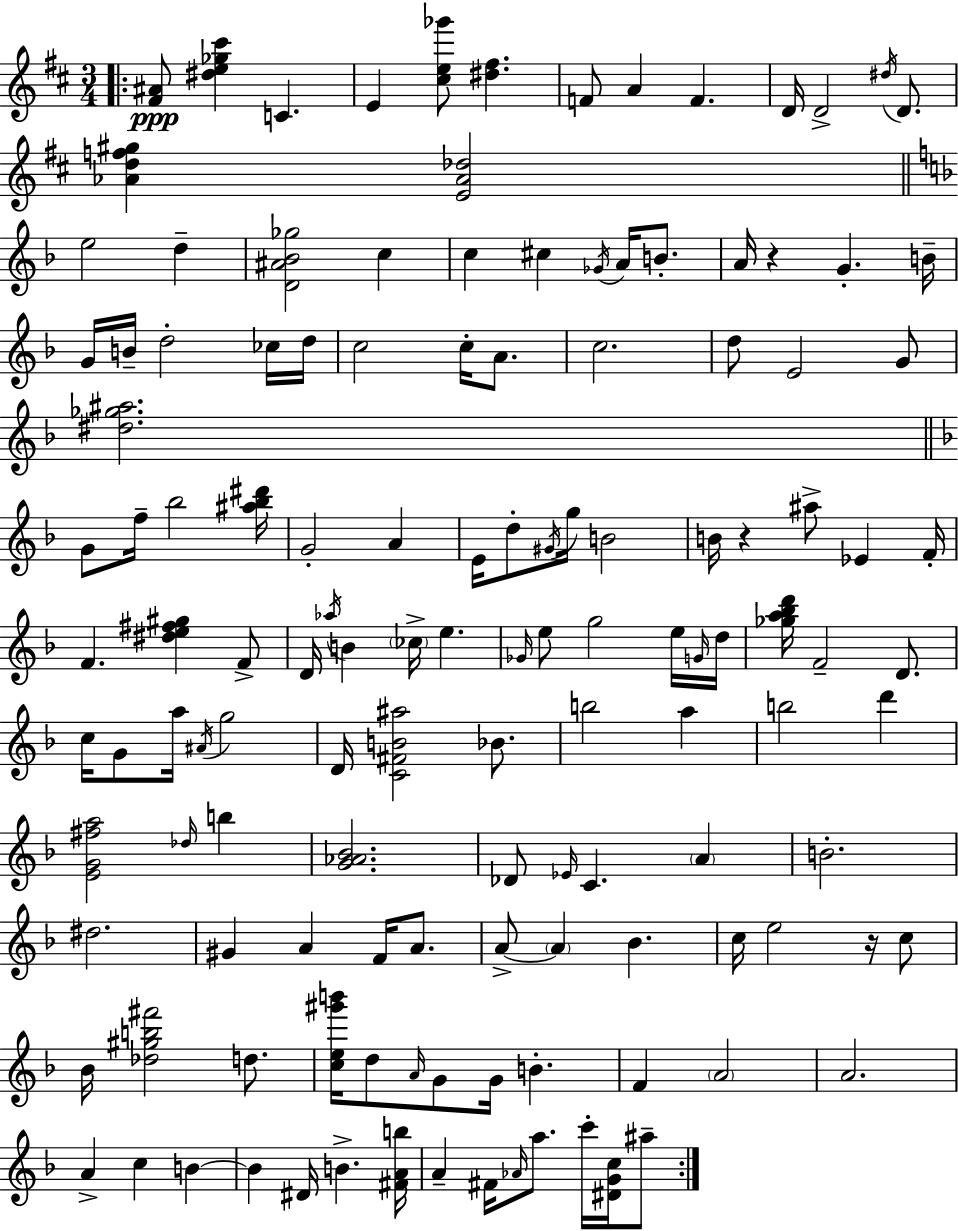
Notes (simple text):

[F#4,A#4]/e [D#5,E5,Gb5,C#6]/q C4/q. E4/q [C#5,E5,Gb6]/e [D#5,F#5]/q. F4/e A4/q F4/q. D4/s D4/h {D#5/s} D4/e. [Ab4,D5,F5,G#5]/q [E4,Ab4,Db5]/h E5/h D5/q [D4,A#4,Bb4,Gb5]/h C5/q C5/q C#5/q {Gb4/s} A4/s B4/e. A4/s R/q G4/q. B4/s G4/s B4/s D5/h Cb5/s D5/s C5/h C5/s A4/e. C5/h. D5/e E4/h G4/e [D#5,Gb5,A#5]/h. G4/e F5/s Bb5/h [A#5,Bb5,D#6]/s G4/h A4/q E4/s D5/e {G#4/s} G5/s B4/h B4/s R/q A#5/e Eb4/q F4/s F4/q. [D#5,E5,F#5,G#5]/q F4/e D4/s {Ab5/s} B4/q Cb5/s E5/q. {Gb4/s} E5/e G5/h E5/s {G4/s} D5/s [Gb5,A5,Bb5,D6]/s F4/h D4/e. C5/s G4/e A5/s {A#4/s} G5/h D4/s [C4,F#4,B4,A#5]/h Bb4/e. B5/h A5/q B5/h D6/q [E4,G4,F#5,A5]/h {Db5/s} B5/q [G4,Ab4,Bb4]/h. Db4/e {Eb4/s} C4/q. A4/q B4/h. D#5/h. G#4/q A4/q F4/s A4/e. A4/e A4/q Bb4/q. C5/s E5/h R/s C5/e Bb4/s [Db5,G#5,B5,F#6]/h D5/e. [C5,E5,G#6,B6]/s D5/e {A4/s} G4/e G4/s B4/q. F4/q A4/h A4/h. A4/q C5/q B4/q B4/q D#4/s B4/q. [F#4,A4,B5]/s A4/q F#4/s {Ab4/s} A5/e. C6/s [D#4,G4,C5]/s A#5/e